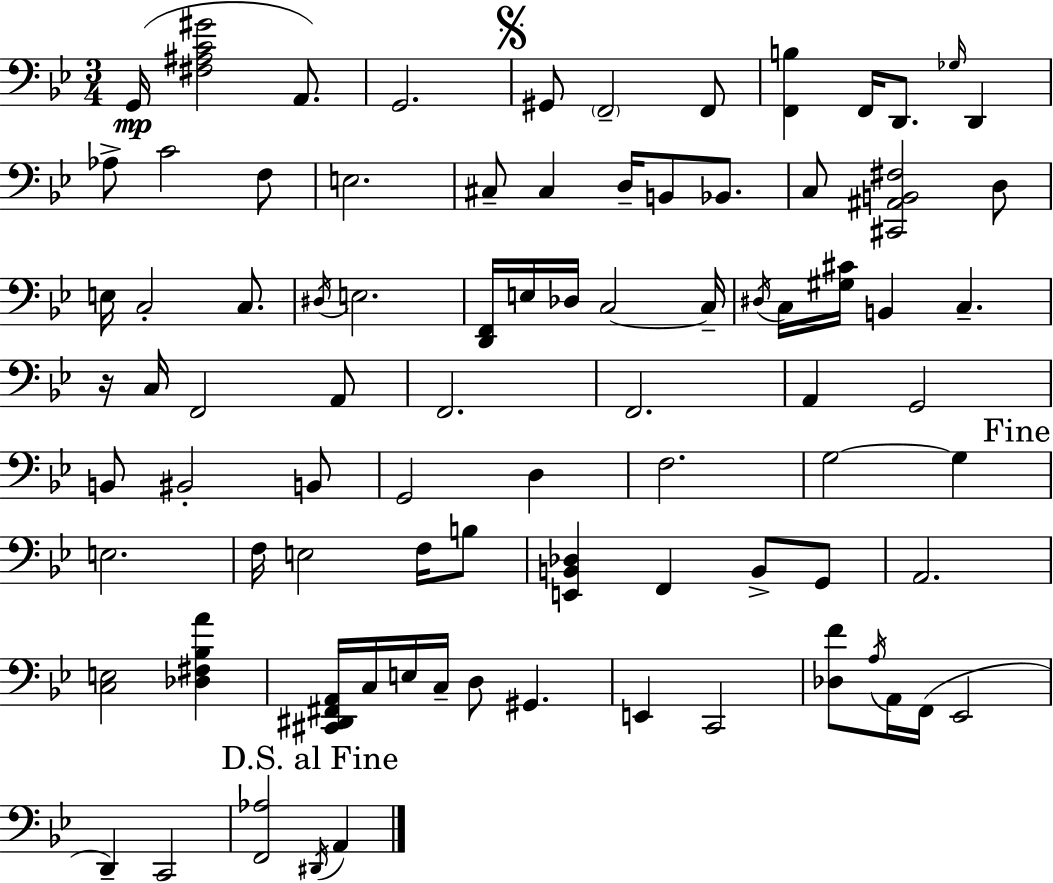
X:1
T:
M:3/4
L:1/8
K:Gm clef=bass
(!mp!G,,/2 [^F,^A,C^G]4 =A,,3/2) | G,,6 !segno!| ^G,, !tenuto!F,,4 F,, | [F,,=B,]2 F,,/2 D,,3/2 {_G,/2} D,,2 |
!accent!_A, C4 F, | =E,6 | !tenuto!^C, ^C,2 !tenuto!D,/2 =B,, _B,,3/2 | C, [^C,,^A,,=B,,^F,]4 D, |
=E,/2 .C,4 C,3/2 | {/^D,/2} =E,6 | [D,,F,,]/2 =E,/2 _D,/2 C,4- !tenuto!C,/2 | {/^D,/2} C,/2 [^G,^C]/2 =B,,2 !tenuto!=C,3 |
z/2 C,/2 F,,4 A,, | F,,6 | F,,6 | A,,2 G,,4 |
=B,, .^B,,4 =B,, | G,,4 D,2 | F,6 | G,4- G,2 "^Fine"|
=E,6 | F,/2 =E,4 F,/2 =B, | [=E,,=B,,_D,]2 F,,2 !accent!=B,, G,, | A,,6 |
[C,=E,]4 [_D,^F,B,A]2 | [^C,,^D,,^F,,A,,]/2 =C,/2 =E,/2 !tenuto!=C,/2 =D, ^G,,3 | =E,,2 C,,4 | [_D,F] {/A,/2} A,,/2 (F,,/2 E,,4 |
!tenuto!D,,2) C,,4 | [F,,_A,]4 {/^D,,/2} =A,,2 "^D.S. al Fine"|]